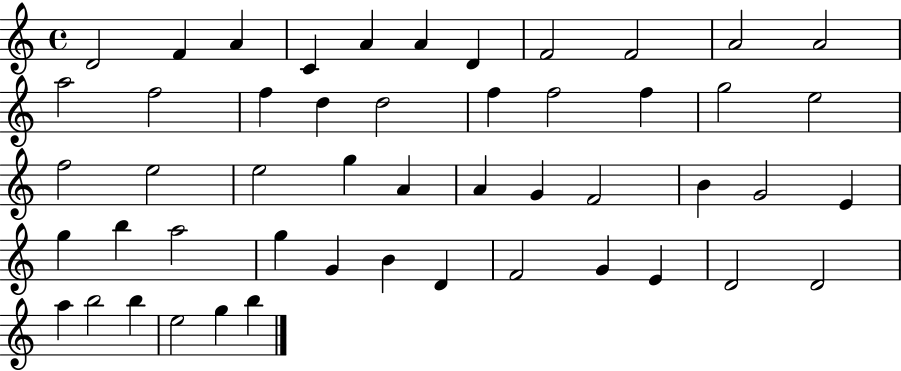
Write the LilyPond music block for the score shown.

{
  \clef treble
  \time 4/4
  \defaultTimeSignature
  \key c \major
  d'2 f'4 a'4 | c'4 a'4 a'4 d'4 | f'2 f'2 | a'2 a'2 | \break a''2 f''2 | f''4 d''4 d''2 | f''4 f''2 f''4 | g''2 e''2 | \break f''2 e''2 | e''2 g''4 a'4 | a'4 g'4 f'2 | b'4 g'2 e'4 | \break g''4 b''4 a''2 | g''4 g'4 b'4 d'4 | f'2 g'4 e'4 | d'2 d'2 | \break a''4 b''2 b''4 | e''2 g''4 b''4 | \bar "|."
}